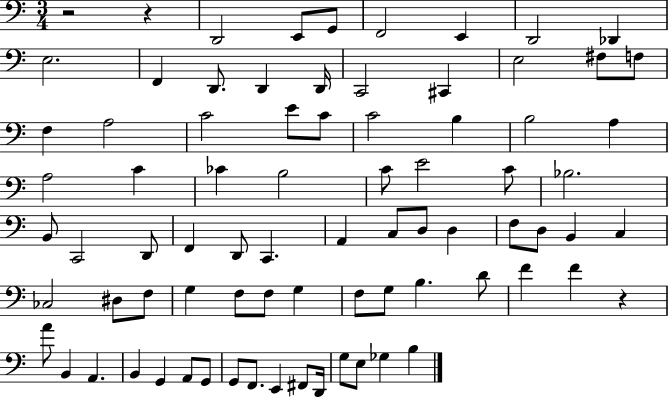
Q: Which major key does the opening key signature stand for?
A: C major